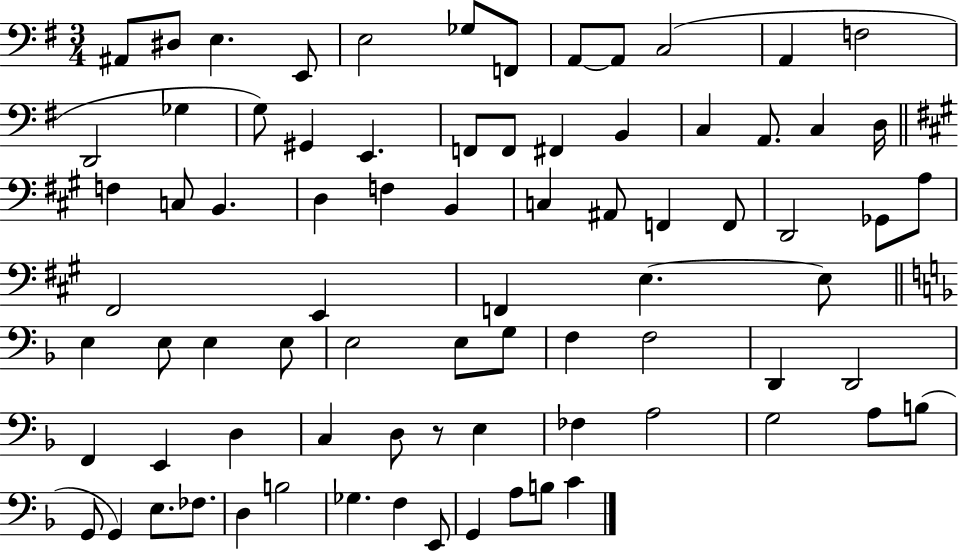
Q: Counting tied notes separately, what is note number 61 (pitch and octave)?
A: Fb3